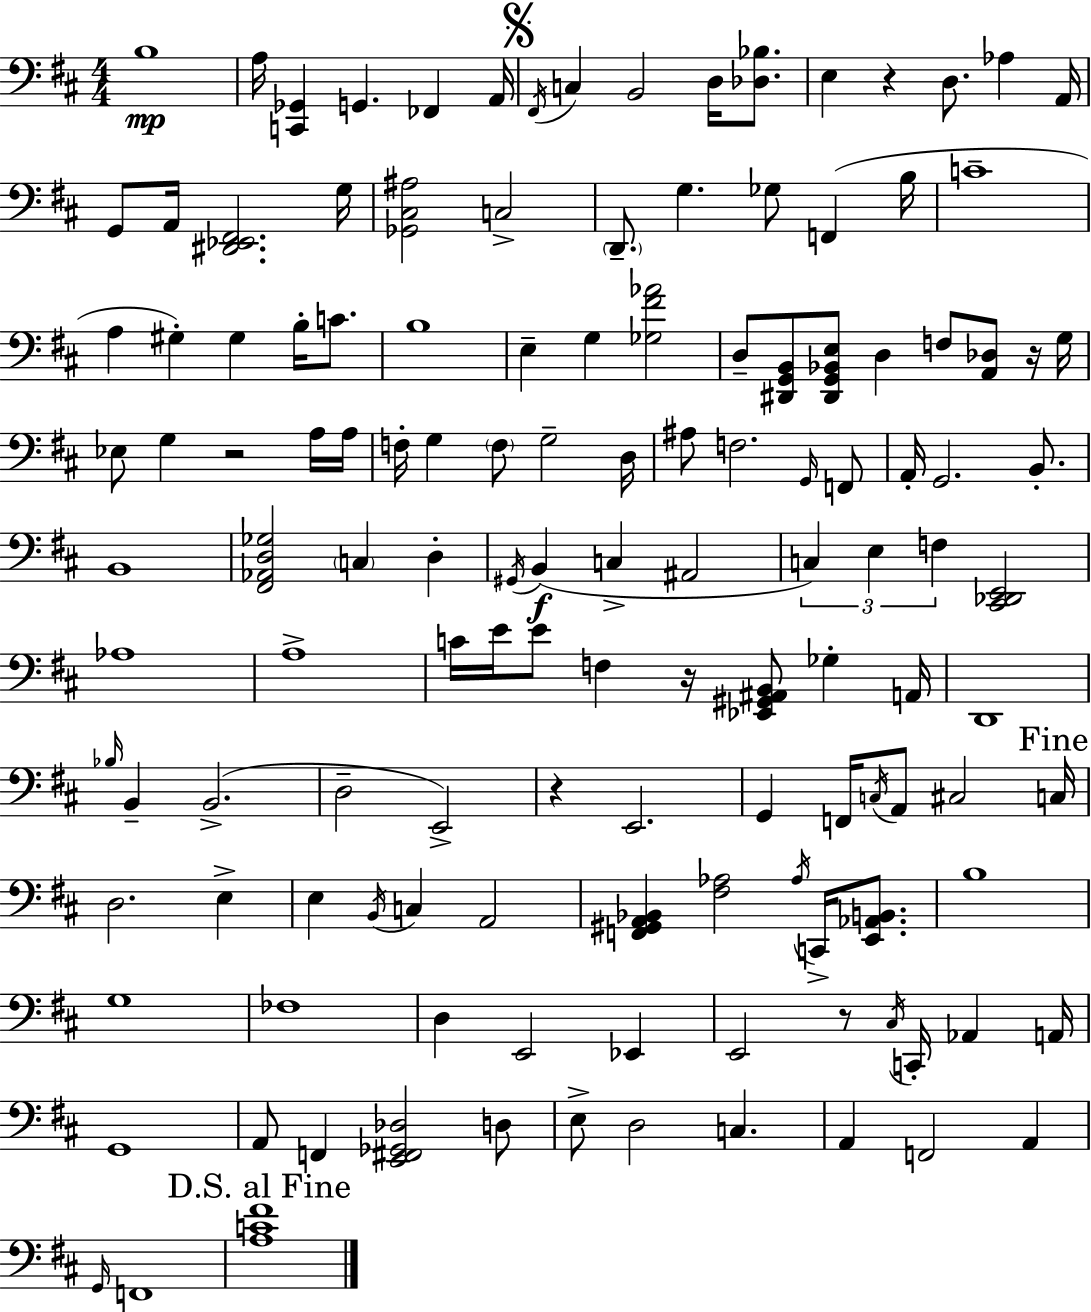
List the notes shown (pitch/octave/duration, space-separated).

B3/w A3/s [C2,Gb2]/q G2/q. Fb2/q A2/s {F#2/s} C3/q B2/h D3/s [Db3,Bb3]/e. E3/q R/q D3/e. Ab3/q A2/s G2/e A2/s [D#2,Eb2,F#2]/h. G3/s [Gb2,C#3,A#3]/h C3/h D2/e. G3/q. Gb3/e F2/q B3/s C4/w A3/q G#3/q G#3/q B3/s C4/e. B3/w E3/q G3/q [Gb3,F#4,Ab4]/h D3/e [D#2,G2,B2]/e [D#2,G2,Bb2,E3]/e D3/q F3/e [A2,Db3]/e R/s G3/s Eb3/e G3/q R/h A3/s A3/s F3/s G3/q F3/e G3/h D3/s A#3/e F3/h. {G2/s} F2/e A2/s G2/h. B2/e. B2/w [F#2,Ab2,D3,Gb3]/h C3/q D3/q {G#2/s} B2/q C3/q A#2/h 3(C3/q E3/q F3/q) [C#2,Db2,E2]/h Ab3/w A3/w C4/s E4/s E4/e F3/q R/s [Eb2,G#2,A#2,B2]/e Gb3/q A2/s D2/w {Bb3/s} B2/q B2/h. D3/h E2/h R/q E2/h. G2/q F2/s {C3/s} A2/e C#3/h C3/s D3/h. E3/q E3/q {B2/s} C3/q A2/h [F2,G#2,A2,Bb2]/q [F#3,Ab3]/h {Ab3/s} C2/s [E2,Ab2,B2]/e. B3/w G3/w Fb3/w D3/q E2/h Eb2/q E2/h R/e {C#3/s} C2/s Ab2/q A2/s G2/w A2/e F2/q [E2,F#2,Gb2,Db3]/h D3/e E3/e D3/h C3/q. A2/q F2/h A2/q {G2/s} F2/w [A3,C4,F#4]/w